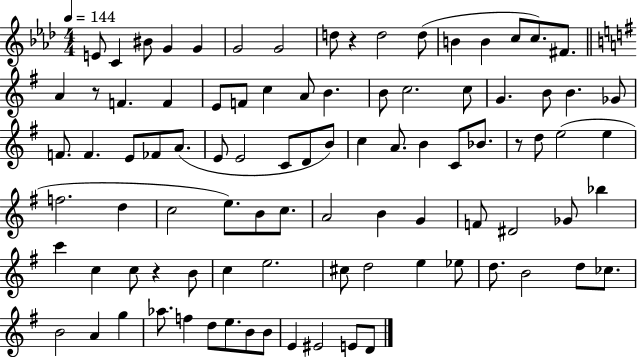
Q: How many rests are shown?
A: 4